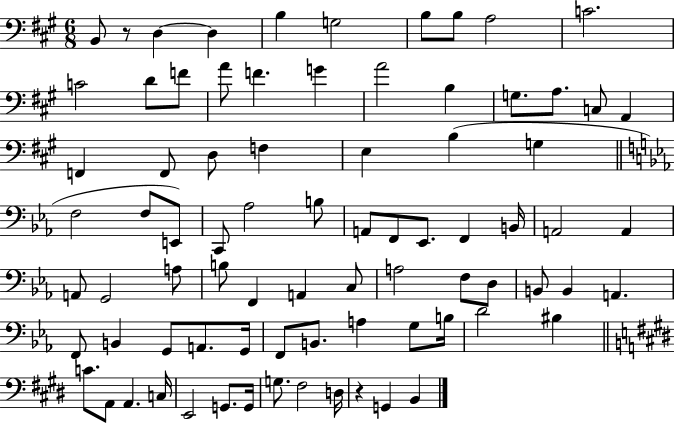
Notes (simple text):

B2/e R/e D3/q D3/q B3/q G3/h B3/e B3/e A3/h C4/h. C4/h D4/e F4/e A4/e F4/q. G4/q A4/h B3/q G3/e. A3/e. C3/e A2/q F2/q F2/e D3/e F3/q E3/q B3/q G3/q F3/h F3/e E2/e C2/e Ab3/h B3/e A2/e F2/e Eb2/e. F2/q B2/s A2/h A2/q A2/e G2/h A3/e B3/e F2/q A2/q C3/e A3/h F3/e D3/e B2/e B2/q A2/q. F2/e B2/q G2/e A2/e. G2/s F2/e B2/e. A3/q G3/e B3/s D4/h B#3/q C4/e. A2/e A2/q. C3/s E2/h G2/e. G2/s G3/e. F#3/h D3/s R/q G2/q B2/q